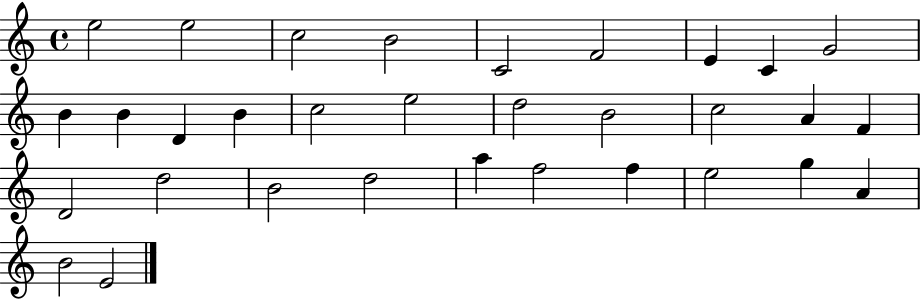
E5/h E5/h C5/h B4/h C4/h F4/h E4/q C4/q G4/h B4/q B4/q D4/q B4/q C5/h E5/h D5/h B4/h C5/h A4/q F4/q D4/h D5/h B4/h D5/h A5/q F5/h F5/q E5/h G5/q A4/q B4/h E4/h